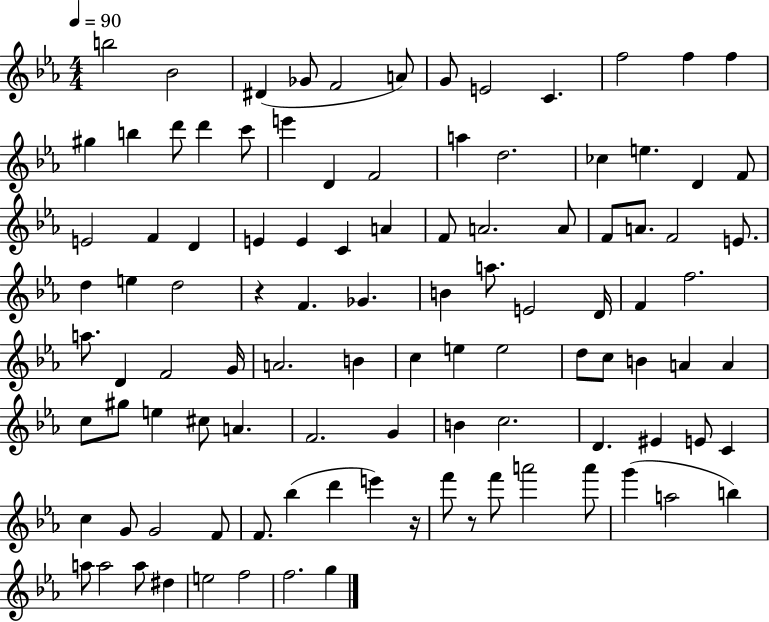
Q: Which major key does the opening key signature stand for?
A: Eb major